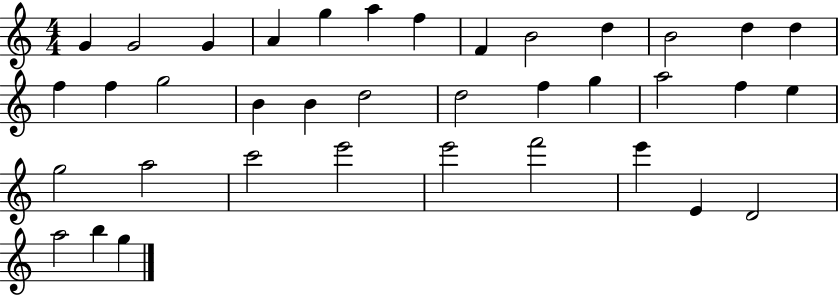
G4/q G4/h G4/q A4/q G5/q A5/q F5/q F4/q B4/h D5/q B4/h D5/q D5/q F5/q F5/q G5/h B4/q B4/q D5/h D5/h F5/q G5/q A5/h F5/q E5/q G5/h A5/h C6/h E6/h E6/h F6/h E6/q E4/q D4/h A5/h B5/q G5/q